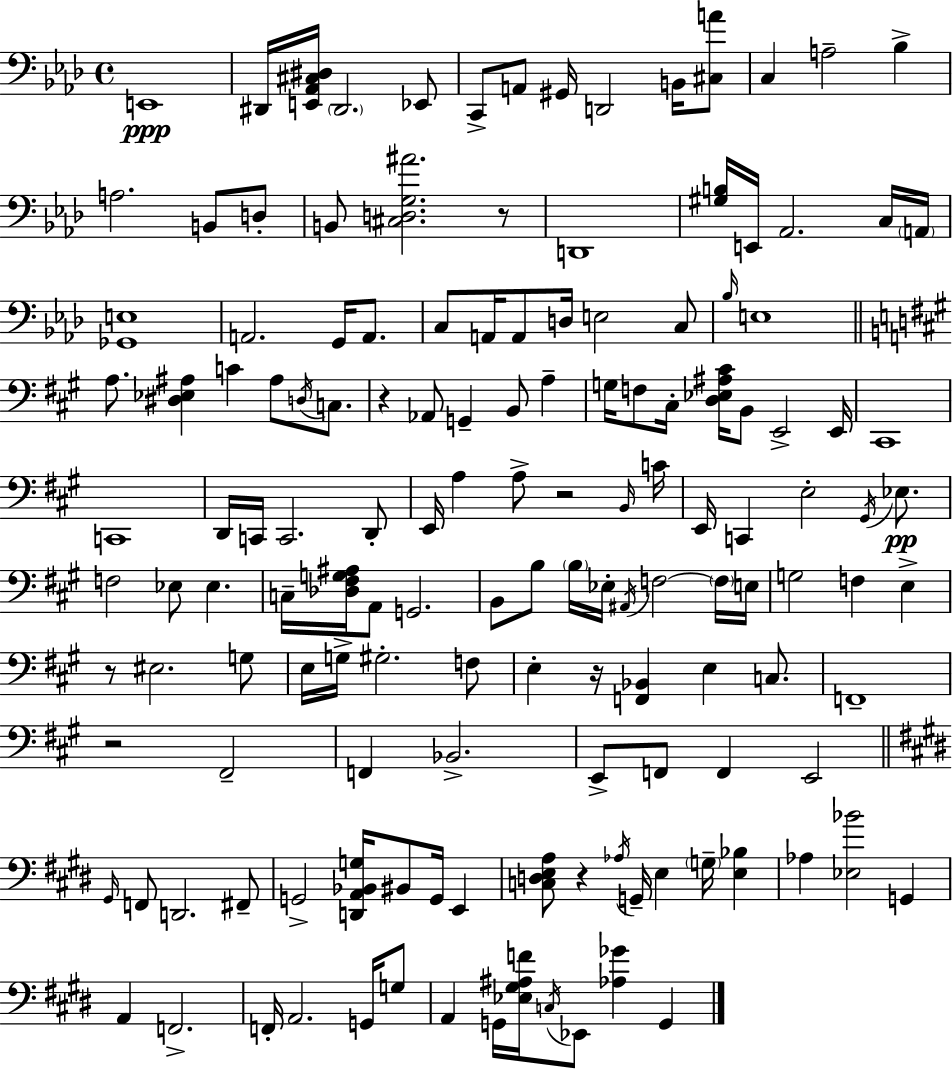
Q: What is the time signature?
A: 4/4